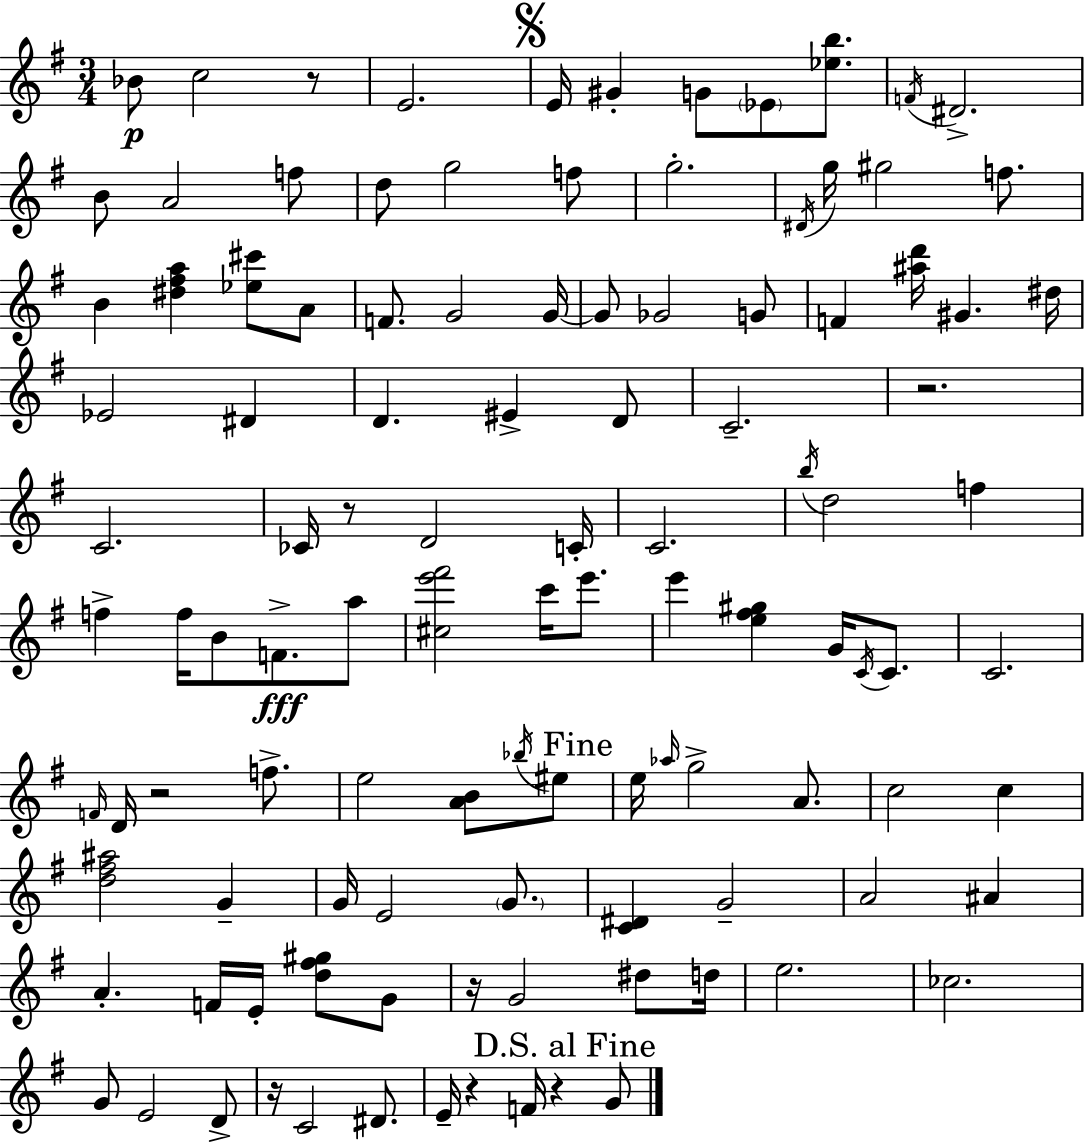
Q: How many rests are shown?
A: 8